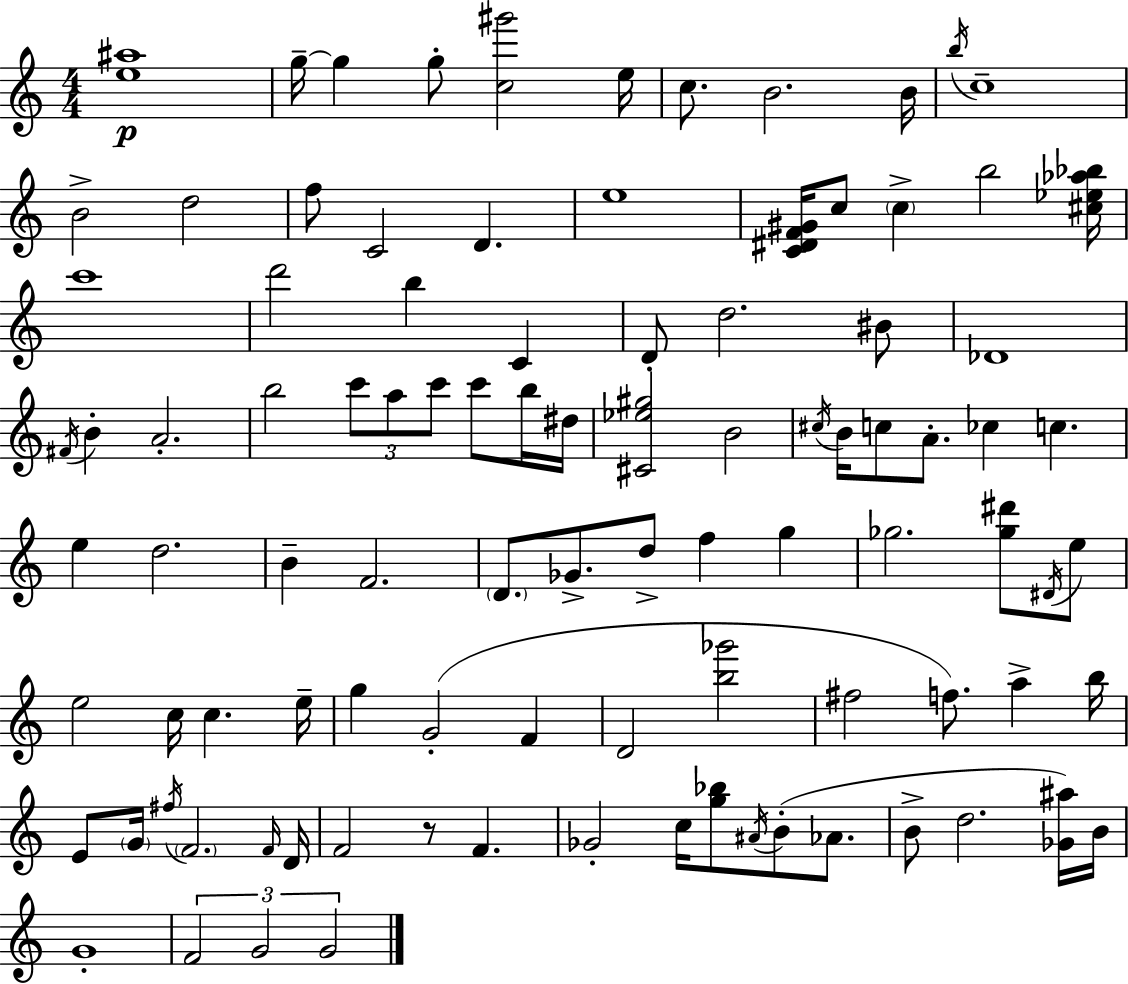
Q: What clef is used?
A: treble